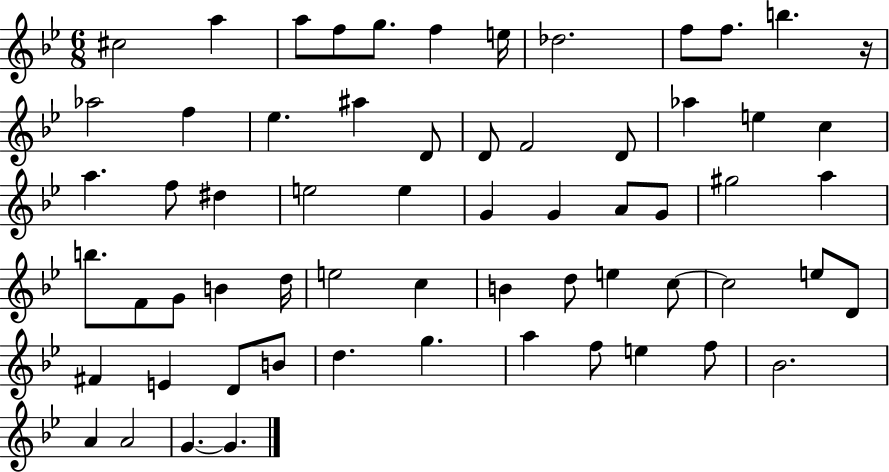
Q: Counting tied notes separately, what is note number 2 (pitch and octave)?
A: A5